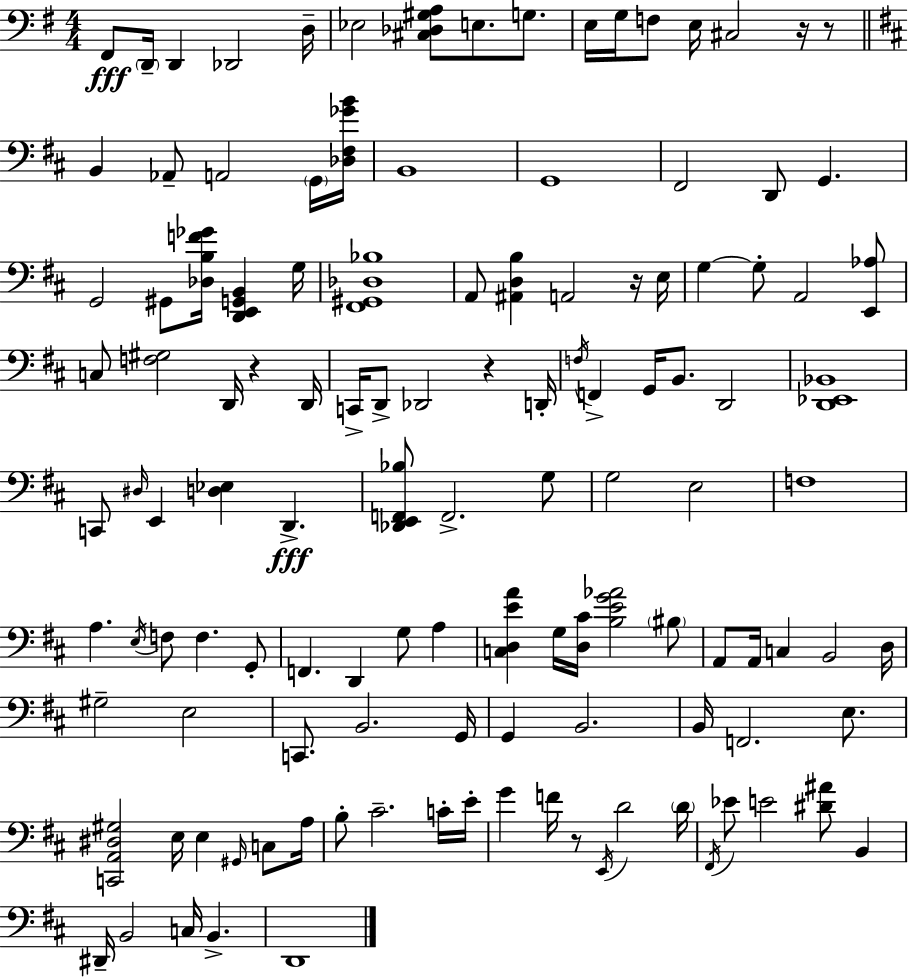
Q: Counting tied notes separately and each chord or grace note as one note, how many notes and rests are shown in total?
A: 123